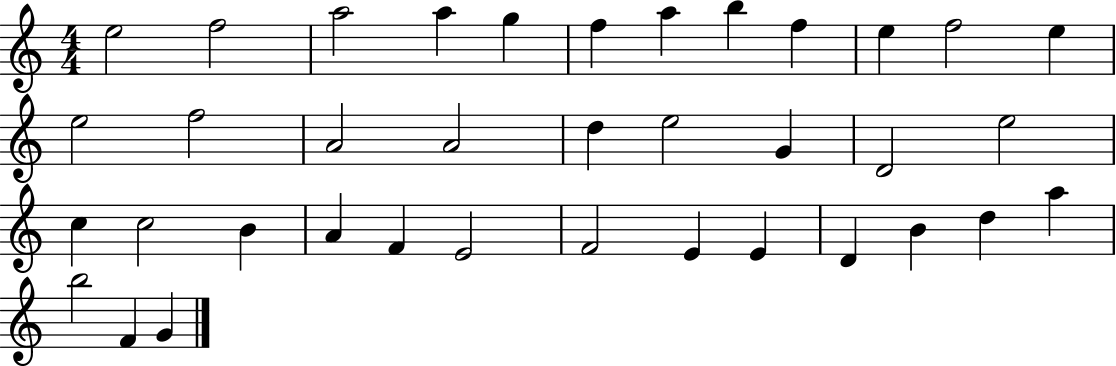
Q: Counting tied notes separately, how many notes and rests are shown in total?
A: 37